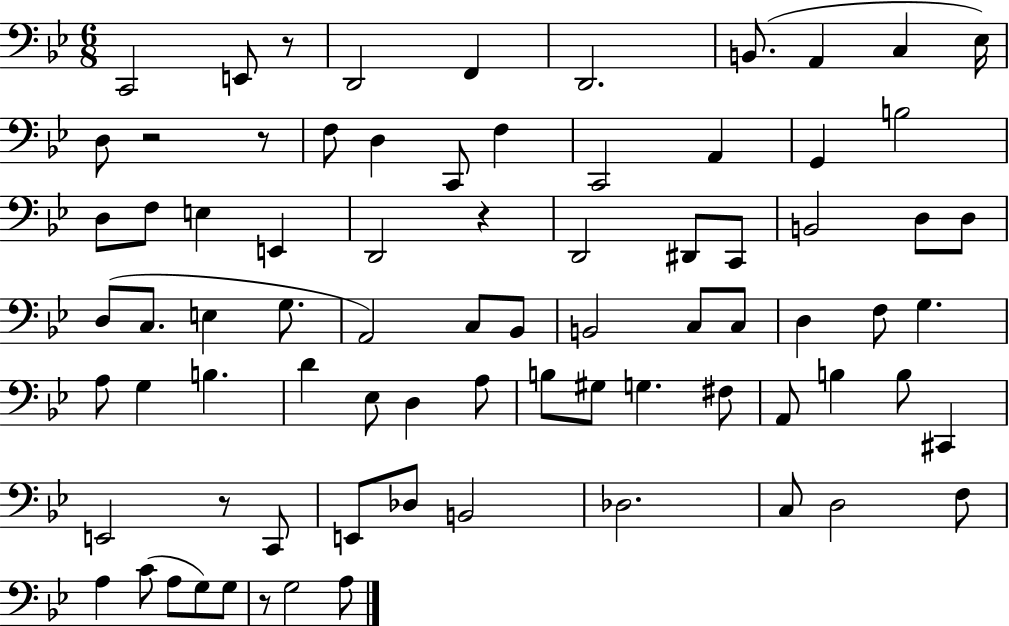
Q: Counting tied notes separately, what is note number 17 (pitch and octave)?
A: G2